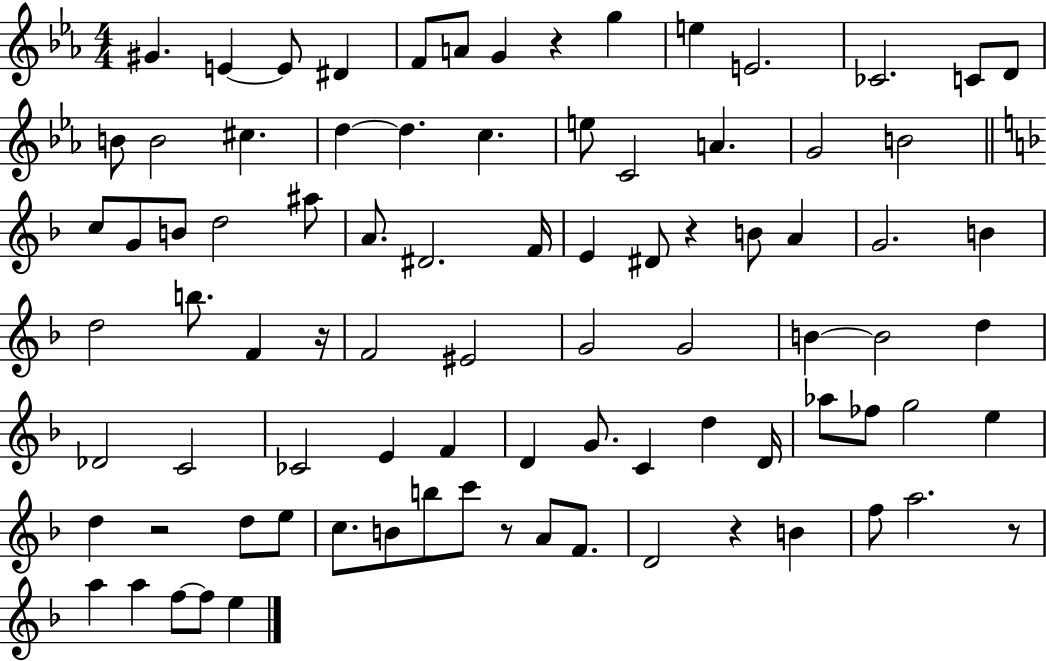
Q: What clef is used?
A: treble